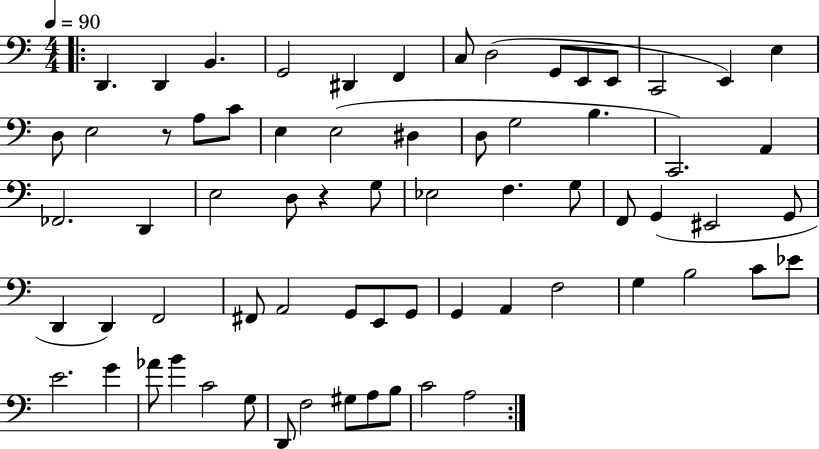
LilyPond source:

{
  \clef bass
  \numericTimeSignature
  \time 4/4
  \key c \major
  \tempo 4 = 90
  \repeat volta 2 { \bar ".|:" d,4. d,4 b,4. | g,2 dis,4 f,4 | c8 d2( g,8 e,8 e,8 | c,2 e,4) e4 | \break d8 e2 r8 a8 c'8 | e4 e2( dis4 | d8 g2 b4. | c,2.) a,4 | \break fes,2. d,4 | e2 d8 r4 g8 | ees2 f4. g8 | f,8 g,4( eis,2 g,8 | \break d,4 d,4) f,2 | fis,8 a,2 g,8 e,8 g,8 | g,4 a,4 f2 | g4 b2 c'8 ees'8 | \break e'2. g'4 | aes'8 b'4 c'2 g8 | d,8 f2 gis8 a8 b8 | c'2 a2 | \break }
}